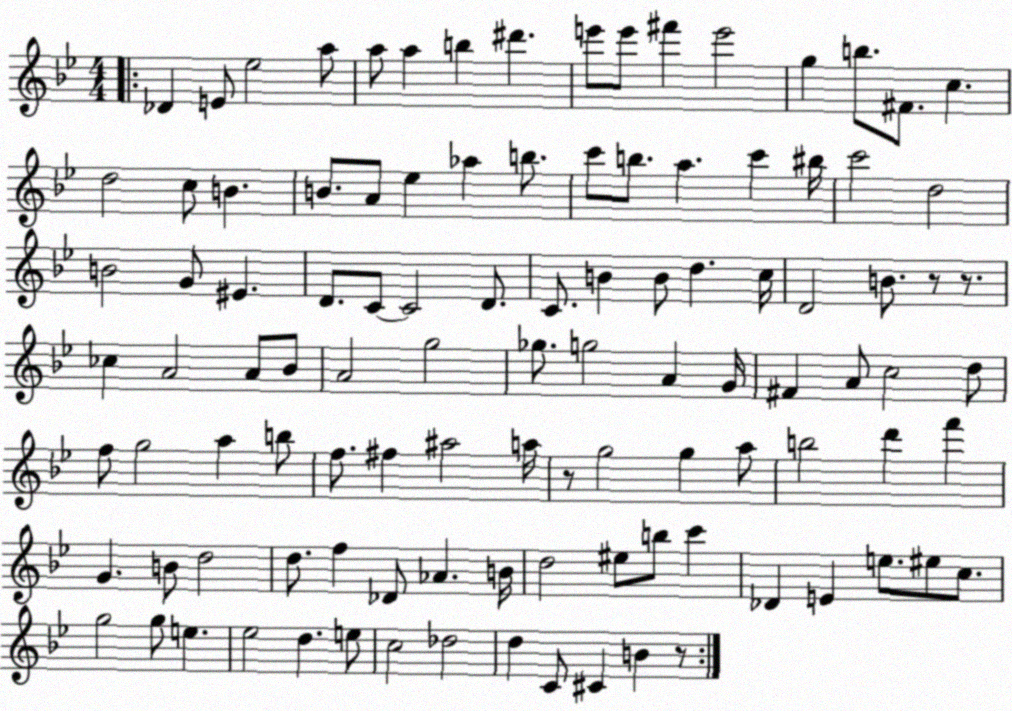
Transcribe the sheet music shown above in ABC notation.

X:1
T:
M:4/4
L:1/8
K:Bb
|: _D2 =E _e4 a | a a2 =b2 ^d'3 | =e' =e' ^f'2 =e'4 | g2 =b3/2 ^F3/2 c3 |
d4 c =B3 | =B3/2 A e2 _a2 =b3/2 | c' =b3/2 a3 c'2 ^b/2 | c'4 d4 |
=B4 G ^E3 | D3/2 C- C4 D3/2 | C3/2 =B2 =B d3 c/2 | D4 =B3/2 z z3/2 |
_c2 A4 A B | A4 g4 | _g3/2 =g4 A2 =G/2 | ^F2 A c4 d |
f g4 a2 =b | f3/2 ^f2 ^a4 =a/2 | z g4 g2 a | =b4 d'2 f'2 |
G3 =B d4 | d3/2 f2 _D _A3 =B/2 | d4 ^e =b c'2 | _D2 =E2 =e3/2 ^e c3/2 |
g4 g =e3 | e4 d3 =e | c4 _d4 | d2 C ^C2 =B2 z :|